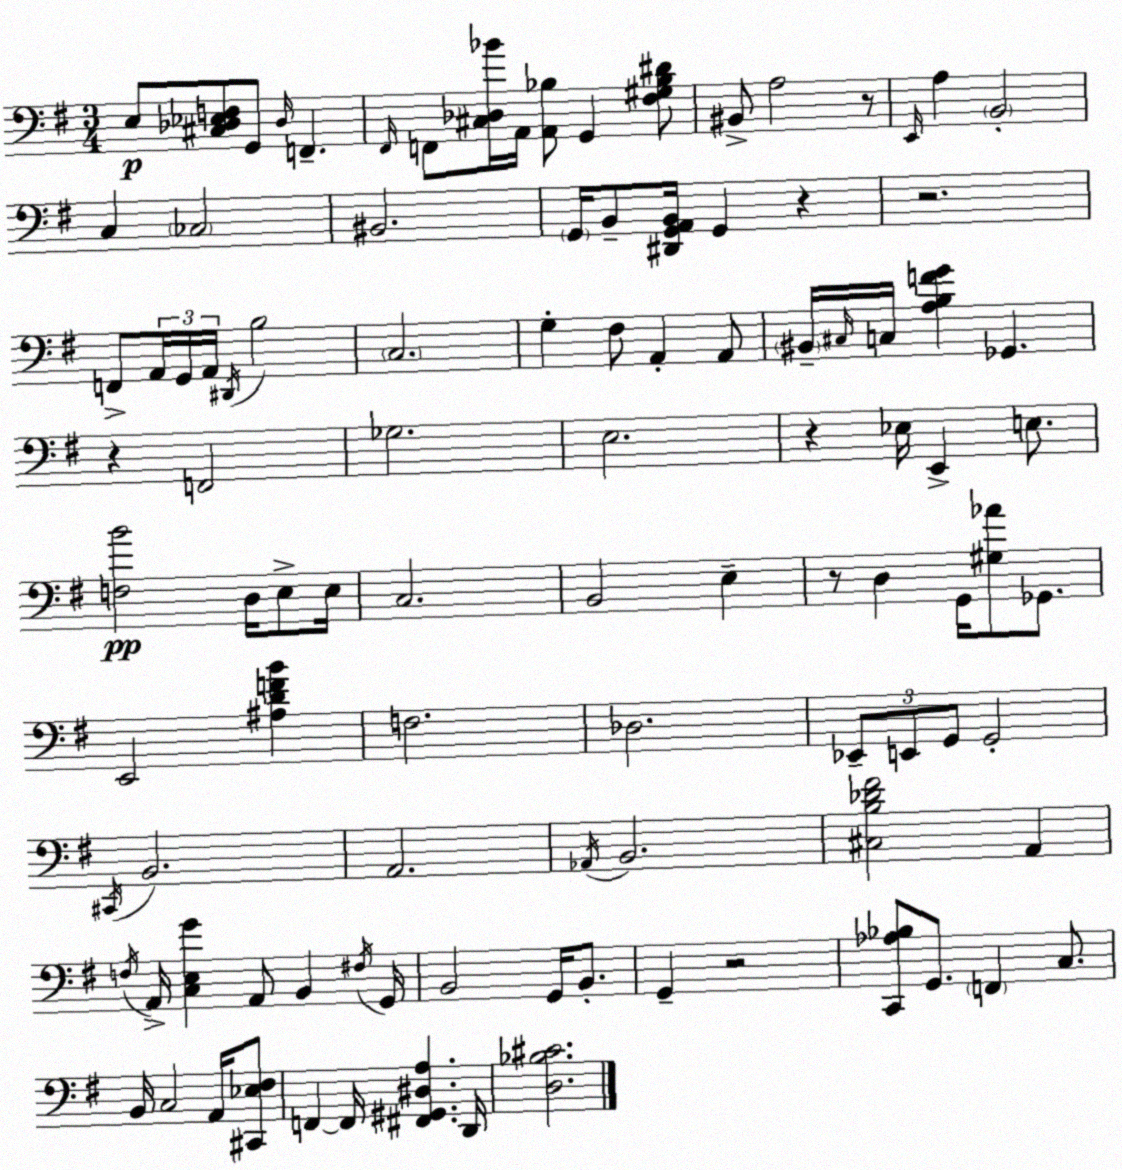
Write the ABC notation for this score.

X:1
T:
M:3/4
L:1/8
K:Em clef=bass
!p!E, [^C,_D,_E,=F,] G,, {_D,/2} !tenuto!=F,,3 | {F,,/2} =F,, [^C,_D,_B]/2 A,,/2 [A,,_B,] G,,2 [^F,^G,_B,^D] | !accent!^B,, A,4 z | {E,,/2} A,2 .B,,4 |
C,2 _C,4 | ^B,,6 | G,,/2 !tenuto!B,, [^D,,G,,A,,B,,]/2 G,,2 z2 | z6 |
!accent!=F,, (3A,,/2 G,,/2 A,,/2 {/^D,,/2} B,4 | C,6 | .G,2 F, .A,,2 A,, | !tenuto!^B,,/2 {^C,/2} =C,/2 [A,=B,=FG]2 _G,,3 |
z2 =F,,4 | _G,6 | E,6 | z2 _E,/2 !accent!=E,,2 =E,3/2 |
!pp![=F,B]4 D,/2 !accent!E, E,/2 | C,6 | B,,4 !tenuto!E,2 | z D,2 G,,/2 [^G,_A] _G,,3/2 |
E,,4 [^A,D=FB]2 | =F,6 | _D,6 | (3!tenuto!_E,, =E,, G,, .G,,4 |
{/^C,,/2} B,,6 | A,,6 | {/_A,,/2} B,,6 | [^C,B,_DF]4 A,,2 |
{/=F,/2} !accent!A,,/2 [C,E,G]2 A,, B,,2 {/^F,/2} G,,/2 | B,,4 G,,/2 .B,,3/2 | !tenuto!G,,2 z4 | [C,,_A,_B,] G,,3/2 =F,,2 C,3/2 |
B,,/2 C,4 A,,/2 [^C,,_E,F,] | =F,,2- =F,,/2 [^F,,^G,,^D,A,]3 =D,,/2 | [D,_B,^C]6 |]